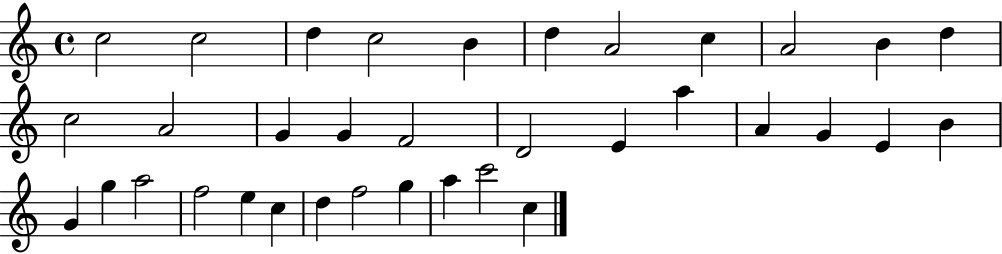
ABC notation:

X:1
T:
M:C
L:1/8
K:C
c4 c4 | d2 c4 B2 | d2 A4 c2 | A4 B2 d2 |
c4 A4 | G2 G2 F4 | D4 E2 a2 | A2 G2 E2 B2 |
G2 g2 a4 | f4 e2 c2 | d2 f4 g2 | a2 c'4 c2 |]